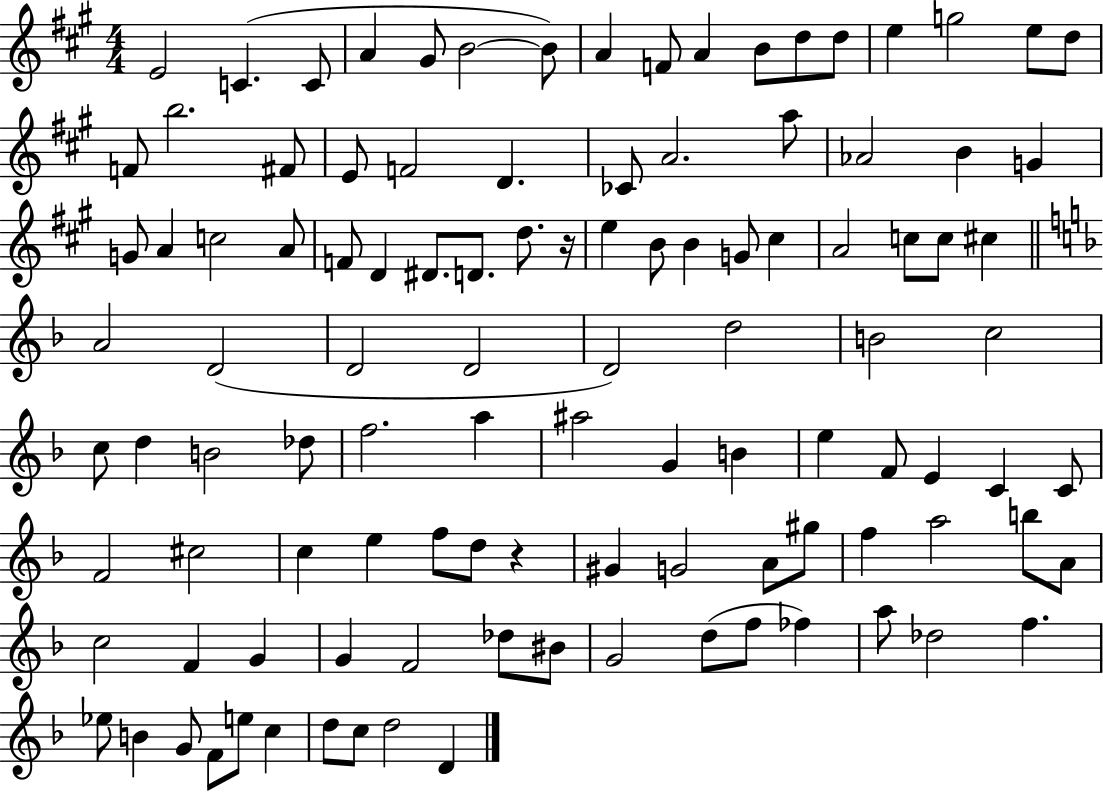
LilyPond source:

{
  \clef treble
  \numericTimeSignature
  \time 4/4
  \key a \major
  e'2 c'4.( c'8 | a'4 gis'8 b'2~ b'8) | a'4 f'8 a'4 b'8 d''8 d''8 | e''4 g''2 e''8 d''8 | \break f'8 b''2. fis'8 | e'8 f'2 d'4. | ces'8 a'2. a''8 | aes'2 b'4 g'4 | \break g'8 a'4 c''2 a'8 | f'8 d'4 dis'8. d'8. d''8. r16 | e''4 b'8 b'4 g'8 cis''4 | a'2 c''8 c''8 cis''4 | \break \bar "||" \break \key f \major a'2 d'2( | d'2 d'2 | d'2) d''2 | b'2 c''2 | \break c''8 d''4 b'2 des''8 | f''2. a''4 | ais''2 g'4 b'4 | e''4 f'8 e'4 c'4 c'8 | \break f'2 cis''2 | c''4 e''4 f''8 d''8 r4 | gis'4 g'2 a'8 gis''8 | f''4 a''2 b''8 a'8 | \break c''2 f'4 g'4 | g'4 f'2 des''8 bis'8 | g'2 d''8( f''8 fes''4) | a''8 des''2 f''4. | \break ees''8 b'4 g'8 f'8 e''8 c''4 | d''8 c''8 d''2 d'4 | \bar "|."
}